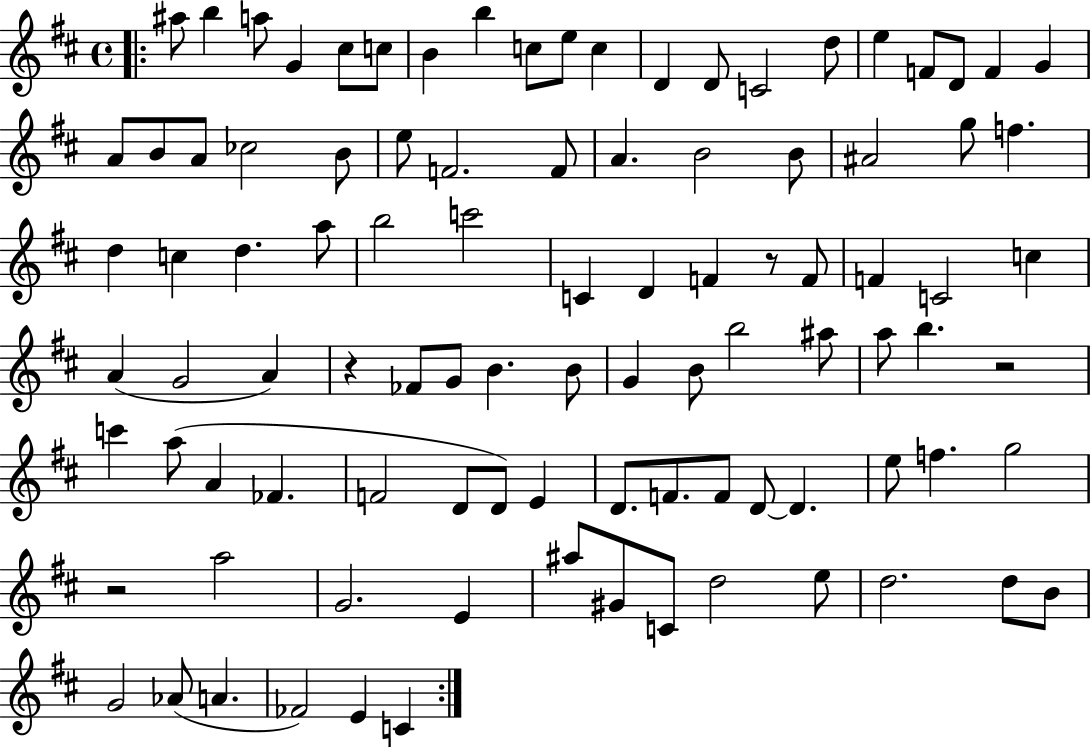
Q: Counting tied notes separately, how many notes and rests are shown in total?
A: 97